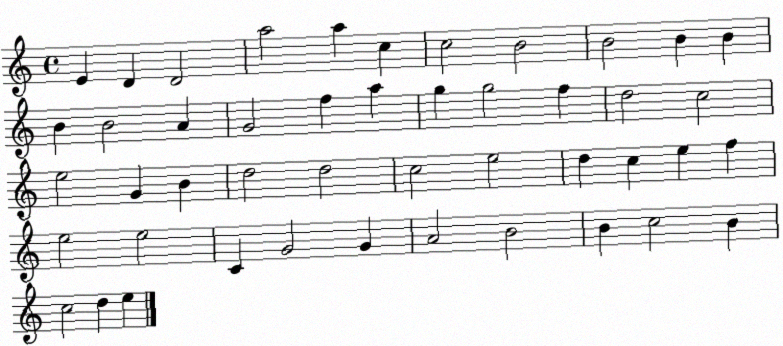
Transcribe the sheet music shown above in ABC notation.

X:1
T:
M:C
L:1/8
K:C
E2 D2 D4 | a4 a2 c2 | c4 B4 | B4 B2 B2 |
B2 B4 A2 | G4 f2 a2 | g2 g4 f2 | d4 c4 |
e4 G2 B2 | d4 d4 | c4 e4 | d2 c2 e2 f2 |
e4 e4 | C2 G4 G2 | A4 B4 | B2 c4 B2 |
c4 d2 e2 |]